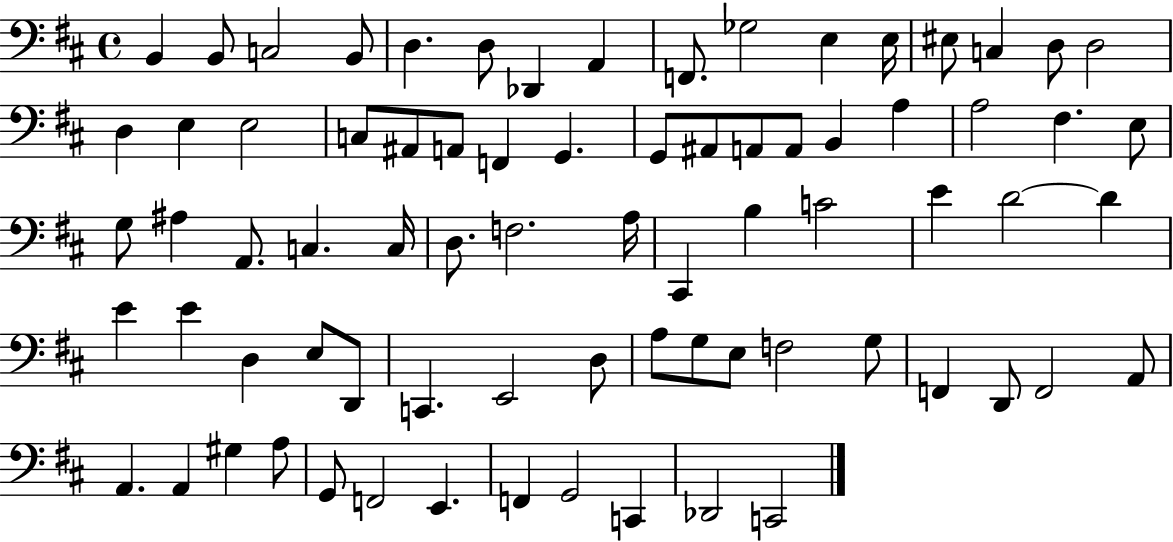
{
  \clef bass
  \time 4/4
  \defaultTimeSignature
  \key d \major
  b,4 b,8 c2 b,8 | d4. d8 des,4 a,4 | f,8. ges2 e4 e16 | eis8 c4 d8 d2 | \break d4 e4 e2 | c8 ais,8 a,8 f,4 g,4. | g,8 ais,8 a,8 a,8 b,4 a4 | a2 fis4. e8 | \break g8 ais4 a,8. c4. c16 | d8. f2. a16 | cis,4 b4 c'2 | e'4 d'2~ d'4 | \break e'4 e'4 d4 e8 d,8 | c,4. e,2 d8 | a8 g8 e8 f2 g8 | f,4 d,8 f,2 a,8 | \break a,4. a,4 gis4 a8 | g,8 f,2 e,4. | f,4 g,2 c,4 | des,2 c,2 | \break \bar "|."
}